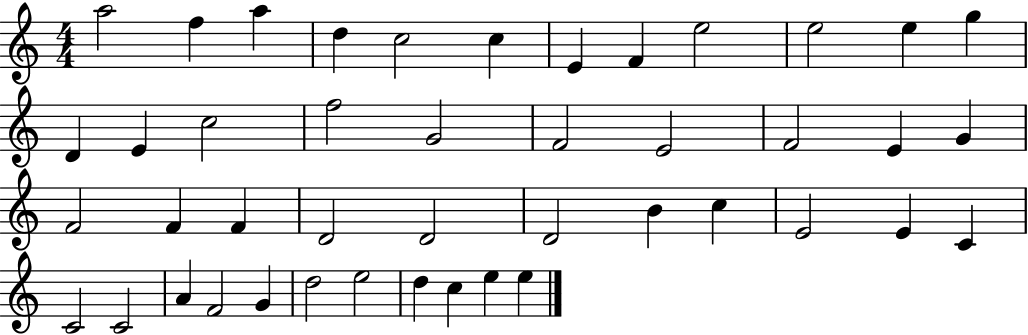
{
  \clef treble
  \numericTimeSignature
  \time 4/4
  \key c \major
  a''2 f''4 a''4 | d''4 c''2 c''4 | e'4 f'4 e''2 | e''2 e''4 g''4 | \break d'4 e'4 c''2 | f''2 g'2 | f'2 e'2 | f'2 e'4 g'4 | \break f'2 f'4 f'4 | d'2 d'2 | d'2 b'4 c''4 | e'2 e'4 c'4 | \break c'2 c'2 | a'4 f'2 g'4 | d''2 e''2 | d''4 c''4 e''4 e''4 | \break \bar "|."
}